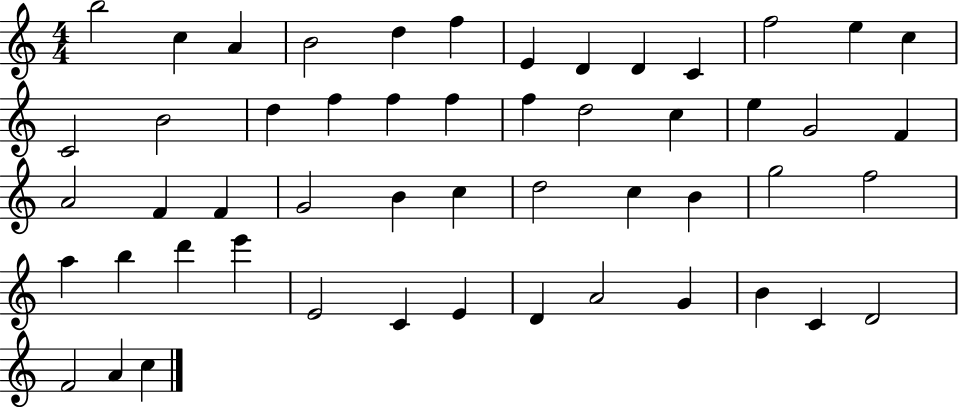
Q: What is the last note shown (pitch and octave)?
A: C5